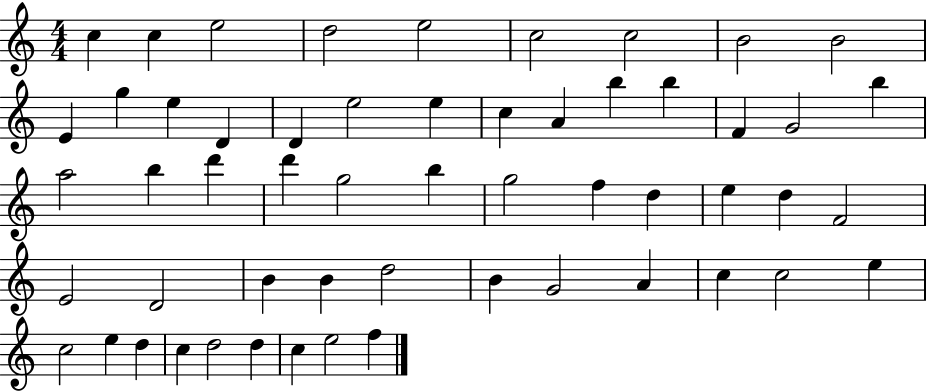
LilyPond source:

{
  \clef treble
  \numericTimeSignature
  \time 4/4
  \key c \major
  c''4 c''4 e''2 | d''2 e''2 | c''2 c''2 | b'2 b'2 | \break e'4 g''4 e''4 d'4 | d'4 e''2 e''4 | c''4 a'4 b''4 b''4 | f'4 g'2 b''4 | \break a''2 b''4 d'''4 | d'''4 g''2 b''4 | g''2 f''4 d''4 | e''4 d''4 f'2 | \break e'2 d'2 | b'4 b'4 d''2 | b'4 g'2 a'4 | c''4 c''2 e''4 | \break c''2 e''4 d''4 | c''4 d''2 d''4 | c''4 e''2 f''4 | \bar "|."
}